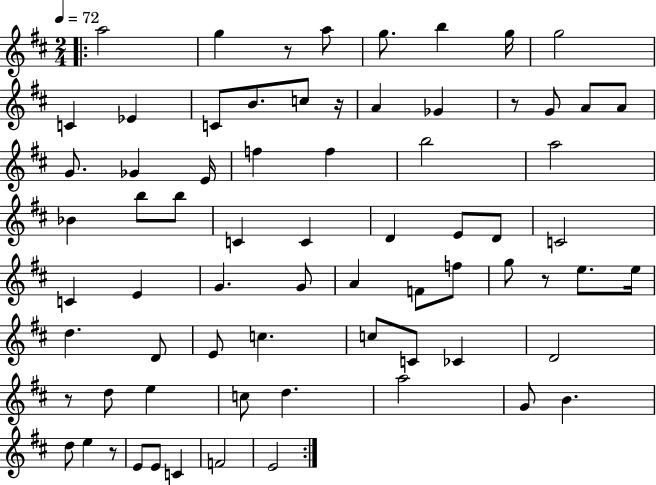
X:1
T:
M:2/4
L:1/8
Q:1/4=72
K:D
|: a4 | g2 z a | g3/2 b2 g/2 | g4 |
=C2 _E2 | =C B3/2 =c z/2 | A2 _G2 | z G A A |
G3/2 _G2 E/2 | =f2 =f2 | b4 | a4 |
_B2 =b =b | =C2 =C2 | D2 E D | =C4 |
=C2 E2 | G3 G | A2 =F =f | g z e3/2 e/2 |
d3 D | E =c3 | =c =C _C2 | D4 |
z d e2 | =c d3 | a4 | G B3 |
d e2 z | E E =C2 | =F4 | E4 :|